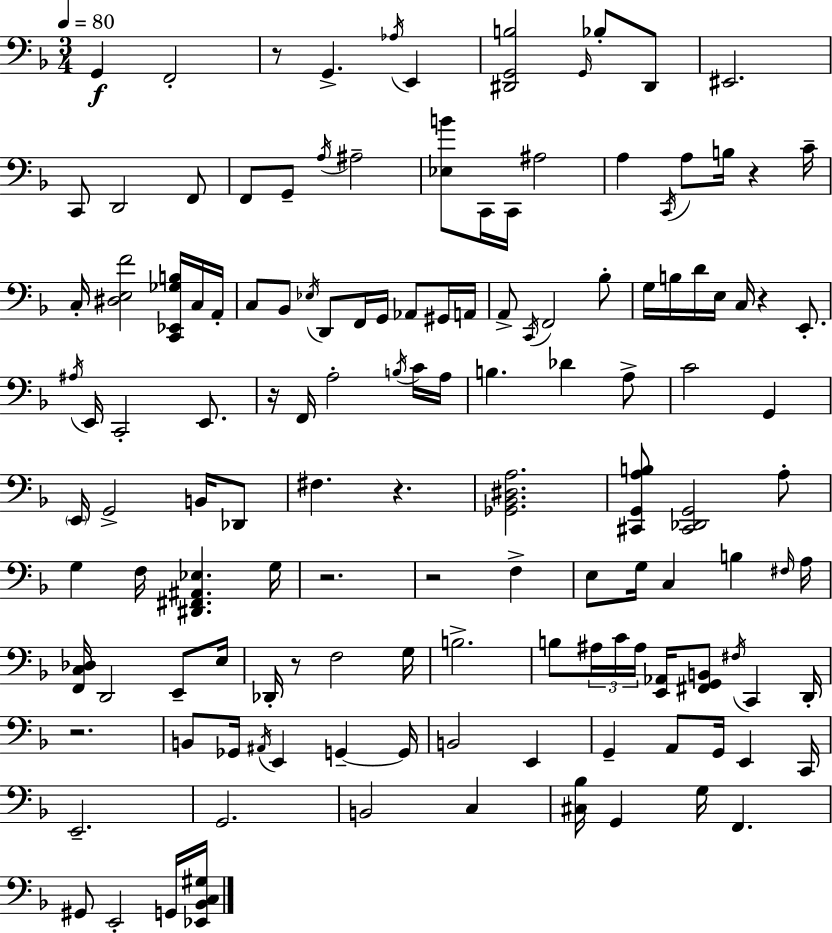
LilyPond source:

{
  \clef bass
  \numericTimeSignature
  \time 3/4
  \key d \minor
  \tempo 4 = 80
  g,4\f f,2-. | r8 g,4.-> \acciaccatura { aes16 } e,4 | <dis, g, b>2 \grace { g,16 } bes8-. dis,8 | eis,2. | \break c,8 d,2 f,8 | f,8 g,8-- \acciaccatura { a16 } ais2-- | <ees b'>8 c,16 c,16 ais2 | a4 \acciaccatura { c,16 } a8 b16 r4 c'16-- | \break c16-. <dis e f'>2 <c, ees, ges b>16 c16 a,16-. | c8 bes,8 \acciaccatura { ees16 } d,8 f,16 g,16 aes,8 gis,16 a,16 | a,8-> \acciaccatura { c,16 } f,2 bes8-. | g16 b16 d'16 e16 c16 r4 e,8.-. | \break \acciaccatura { ais16 } e,16 c,2-. e,8. | r16 f,16 a2-. \acciaccatura { b16 } c'16 a16 | b4. des'4 a8-> | c'2 g,4 | \break \parenthesize e,16 g,2-> b,16 des,8 | fis4. r4. | <ges, bes, dis a>2. | <cis, g, a b>8 <cis, des, g,>2 a8-. | \break g4 f16 <dis, fis, ais, ees>4. g16 | r2. | r2 f4-> | e8 g16 c4 b4 \grace { fis16 } a16 | \break <f, c des>16 d,2 e,8-- e16 | des,16-. r8 f2 g16 | b2.-> | b8 \tuplet 3/2 { ais16 c'16 ais16 } <e, aes,>16 <fis, g, b,>8 \acciaccatura { fis16 } c,4 d,16-. | \break r2. | b,8 ges,16 \acciaccatura { ais,16 } e,4 g,4--~ g,16 | b,2 e,4 | g,4-- a,8 g,16 e,4 c,16 | \break e,2.-- | g,2. | b,2 c4 | <cis bes>16 g,4 g16 f,4. | \break gis,8 e,2-. g,16 <ees, bes, c gis>16 | \bar "|."
}